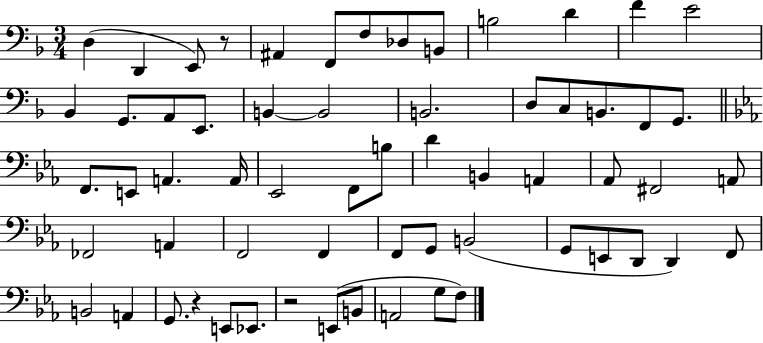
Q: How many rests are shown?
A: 3